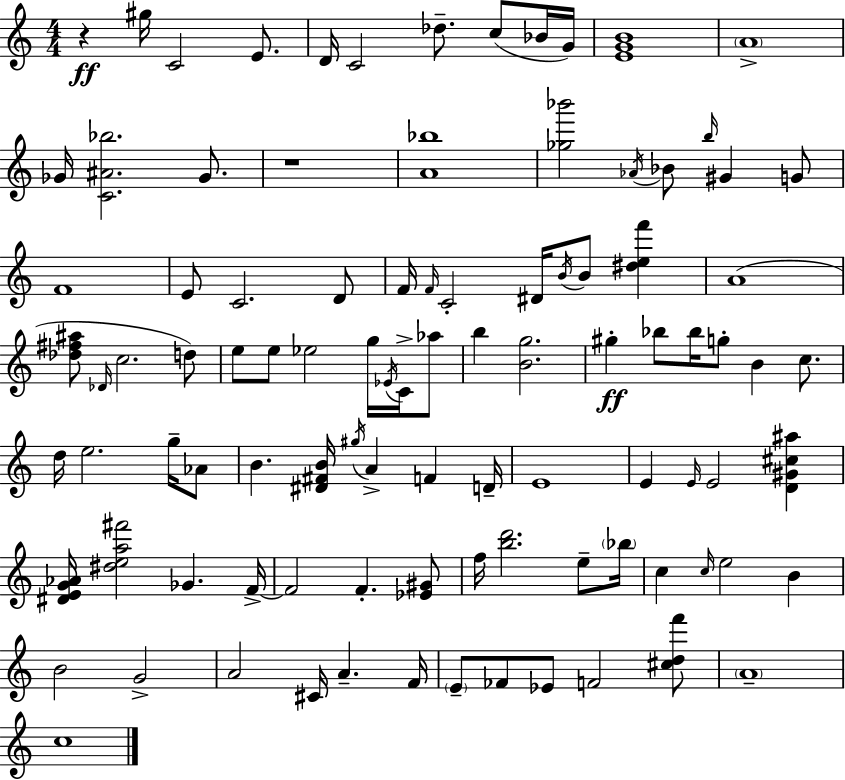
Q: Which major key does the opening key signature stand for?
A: C major